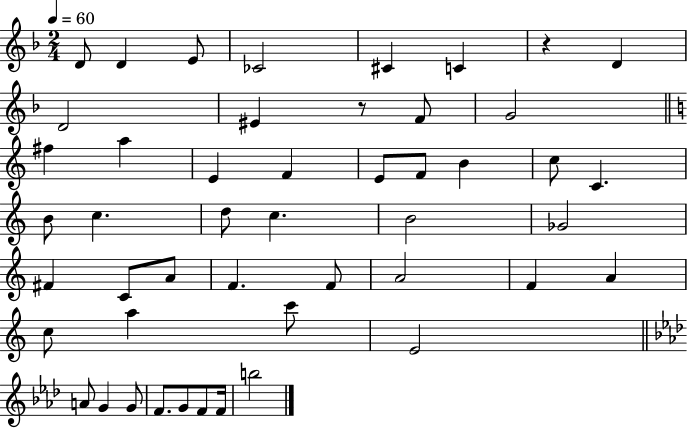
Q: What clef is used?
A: treble